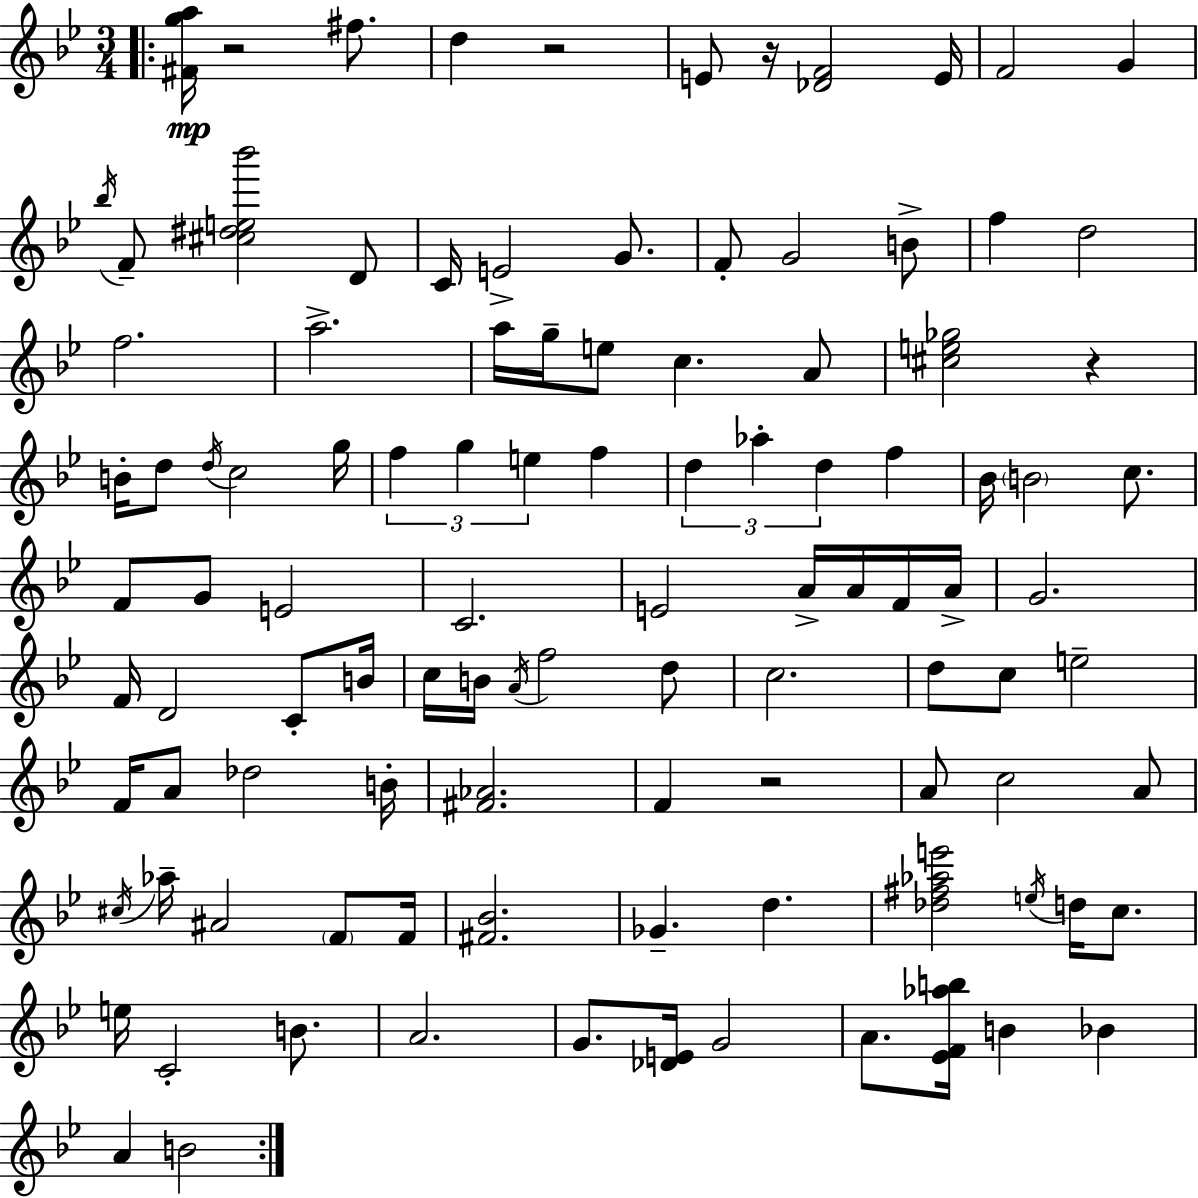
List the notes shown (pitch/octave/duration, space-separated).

[F#4,G5,A5]/s R/h F#5/e. D5/q R/h E4/e R/s [Db4,F4]/h E4/s F4/h G4/q {Bb5/s} F4/e [C#5,D#5,E5,Bb6]/h D4/e C4/s E4/h G4/e. F4/e G4/h B4/e F5/q D5/h F5/h. A5/h. A5/s G5/s E5/e C5/q. A4/e [C#5,E5,Gb5]/h R/q B4/s D5/e {D5/s} C5/h G5/s 3(F5/q G5/q E5/q) F5/q 3(D5/q Ab5/q D5/q) F5/q Bb4/s B4/h C5/e. F4/e G4/e E4/h C4/h. E4/h A4/s A4/s F4/s A4/s G4/h. F4/s D4/h C4/e B4/s C5/s B4/s {A4/s} F5/h D5/e C5/h. D5/e C5/e E5/h F4/s A4/e Db5/h B4/s [F#4,Ab4]/h. F4/q R/h A4/e C5/h A4/e {C#5/s} Ab5/s A#4/h F4/e F4/s [F#4,Bb4]/h. Gb4/q. D5/q. [Db5,F#5,Ab5,E6]/h {E5/s} D5/s C5/e. E5/s C4/h B4/e. A4/h. G4/e. [Db4,E4]/s G4/h A4/e. [Eb4,F4,Ab5,B5]/s B4/q Bb4/q A4/q B4/h